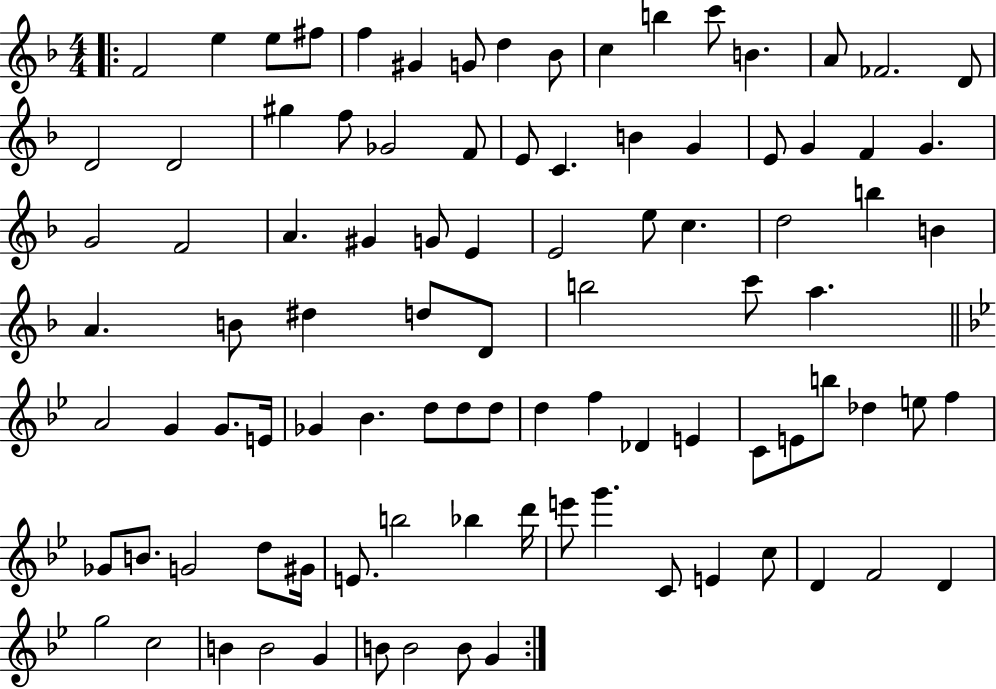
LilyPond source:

{
  \clef treble
  \numericTimeSignature
  \time 4/4
  \key f \major
  \repeat volta 2 { \bar ".|:" f'2 e''4 e''8 fis''8 | f''4 gis'4 g'8 d''4 bes'8 | c''4 b''4 c'''8 b'4. | a'8 fes'2. d'8 | \break d'2 d'2 | gis''4 f''8 ges'2 f'8 | e'8 c'4. b'4 g'4 | e'8 g'4 f'4 g'4. | \break g'2 f'2 | a'4. gis'4 g'8 e'4 | e'2 e''8 c''4. | d''2 b''4 b'4 | \break a'4. b'8 dis''4 d''8 d'8 | b''2 c'''8 a''4. | \bar "||" \break \key bes \major a'2 g'4 g'8. e'16 | ges'4 bes'4. d''8 d''8 d''8 | d''4 f''4 des'4 e'4 | c'8 e'8 b''8 des''4 e''8 f''4 | \break ges'8 b'8. g'2 d''8 gis'16 | e'8. b''2 bes''4 d'''16 | e'''8 g'''4. c'8 e'4 c''8 | d'4 f'2 d'4 | \break g''2 c''2 | b'4 b'2 g'4 | b'8 b'2 b'8 g'4 | }
}